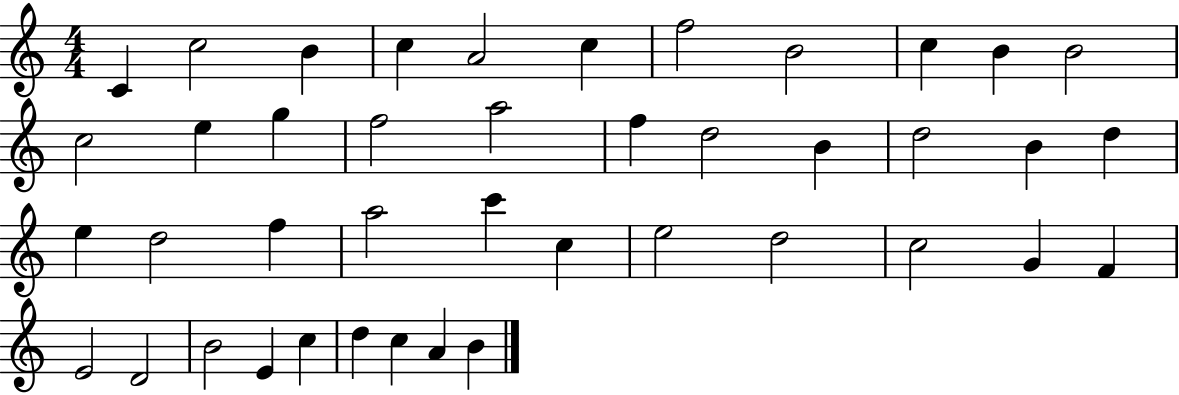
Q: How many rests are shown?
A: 0